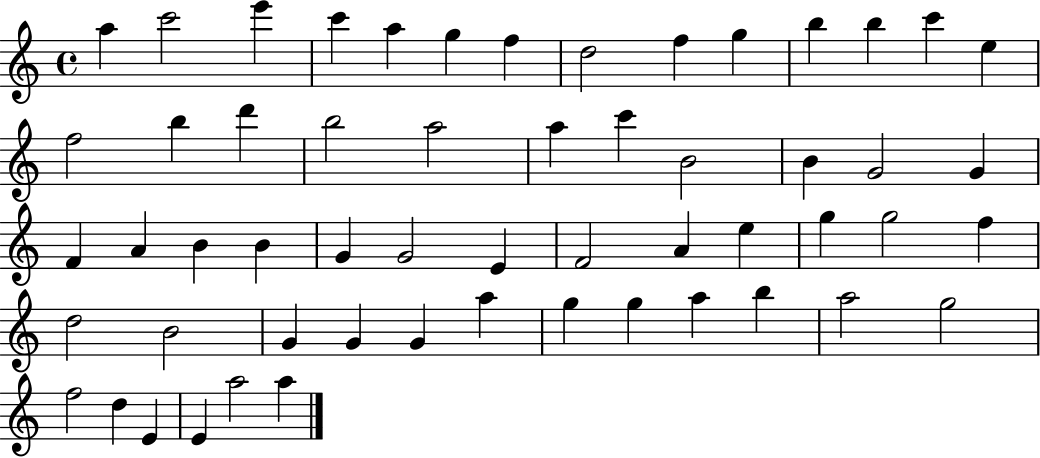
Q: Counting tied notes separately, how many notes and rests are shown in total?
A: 56